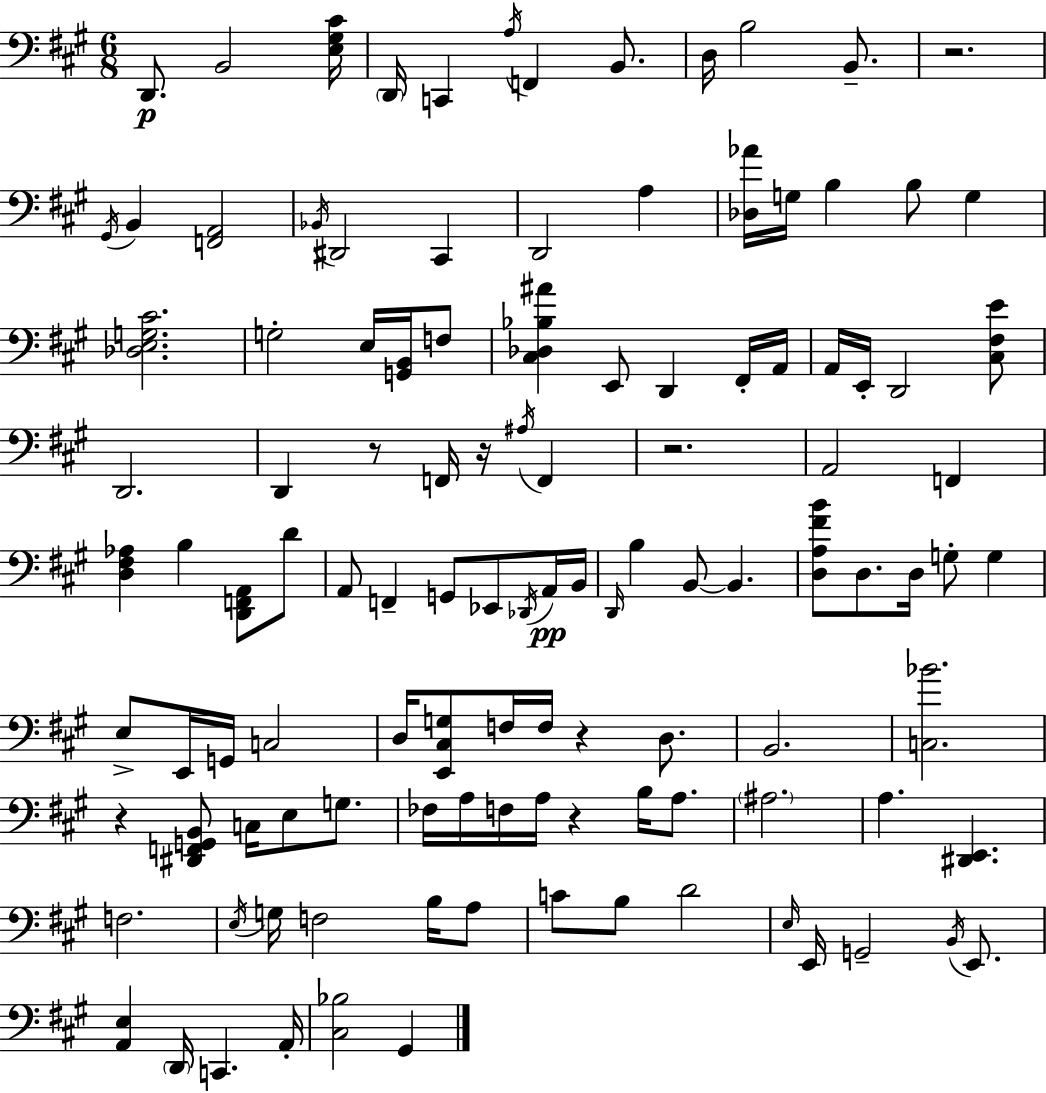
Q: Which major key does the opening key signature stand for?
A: A major